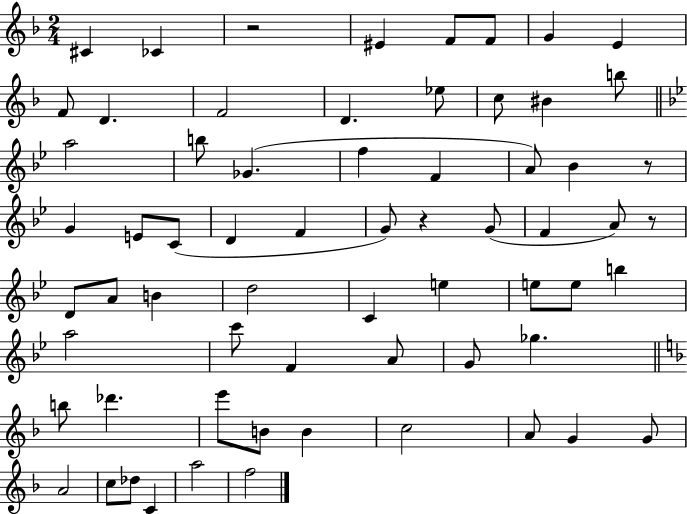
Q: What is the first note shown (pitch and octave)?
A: C#4